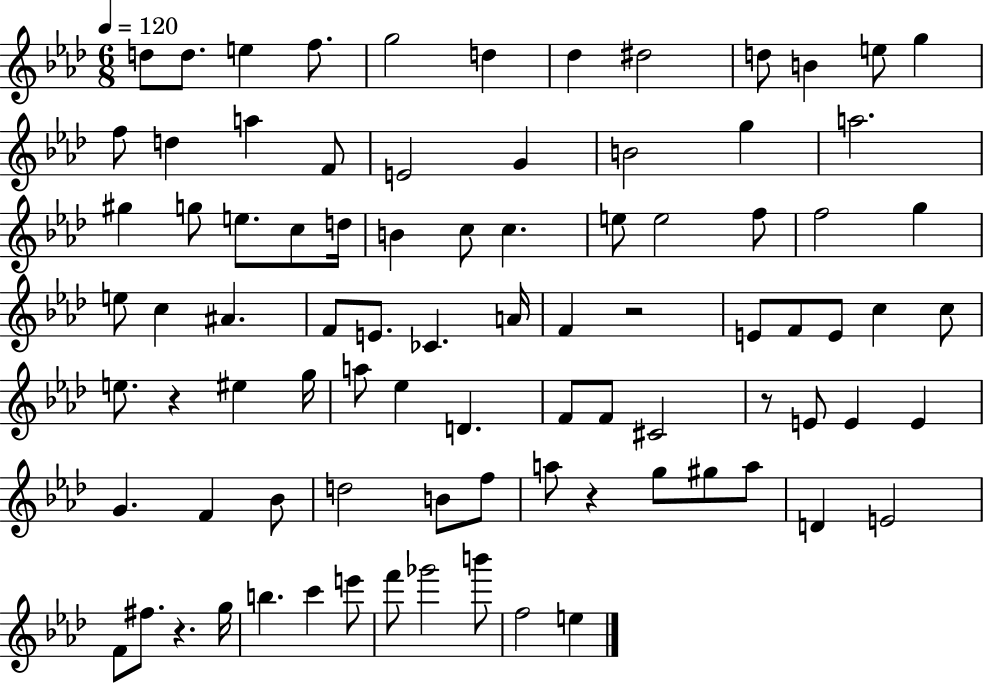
{
  \clef treble
  \numericTimeSignature
  \time 6/8
  \key aes \major
  \tempo 4 = 120
  d''8 d''8. e''4 f''8. | g''2 d''4 | des''4 dis''2 | d''8 b'4 e''8 g''4 | \break f''8 d''4 a''4 f'8 | e'2 g'4 | b'2 g''4 | a''2. | \break gis''4 g''8 e''8. c''8 d''16 | b'4 c''8 c''4. | e''8 e''2 f''8 | f''2 g''4 | \break e''8 c''4 ais'4. | f'8 e'8. ces'4. a'16 | f'4 r2 | e'8 f'8 e'8 c''4 c''8 | \break e''8. r4 eis''4 g''16 | a''8 ees''4 d'4. | f'8 f'8 cis'2 | r8 e'8 e'4 e'4 | \break g'4. f'4 bes'8 | d''2 b'8 f''8 | a''8 r4 g''8 gis''8 a''8 | d'4 e'2 | \break f'8 fis''8. r4. g''16 | b''4. c'''4 e'''8 | f'''8 ges'''2 b'''8 | f''2 e''4 | \break \bar "|."
}